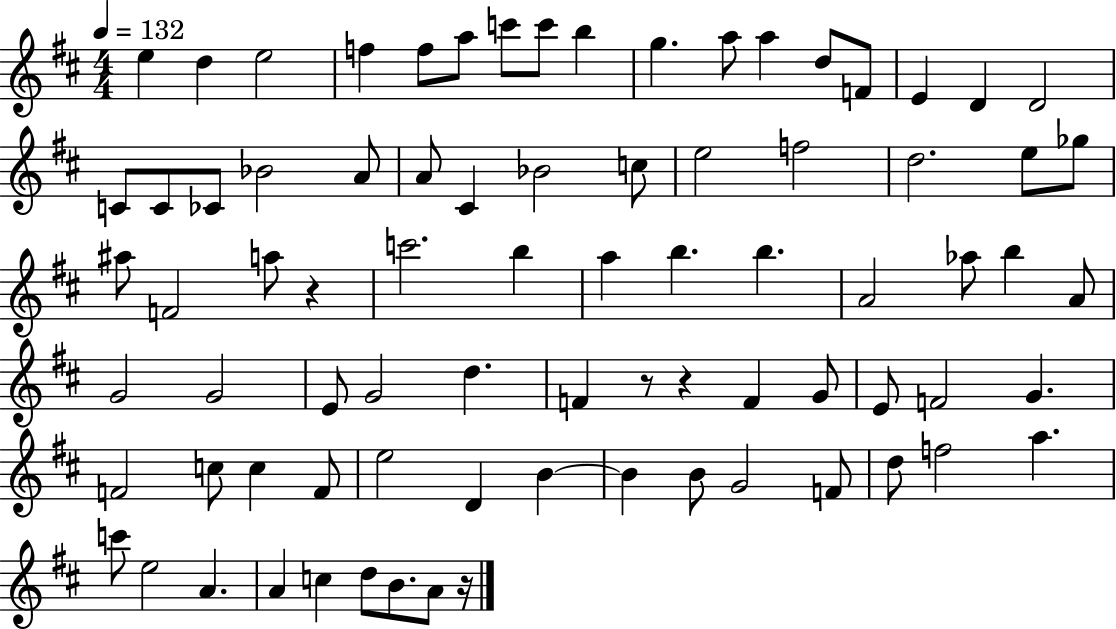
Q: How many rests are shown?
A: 4